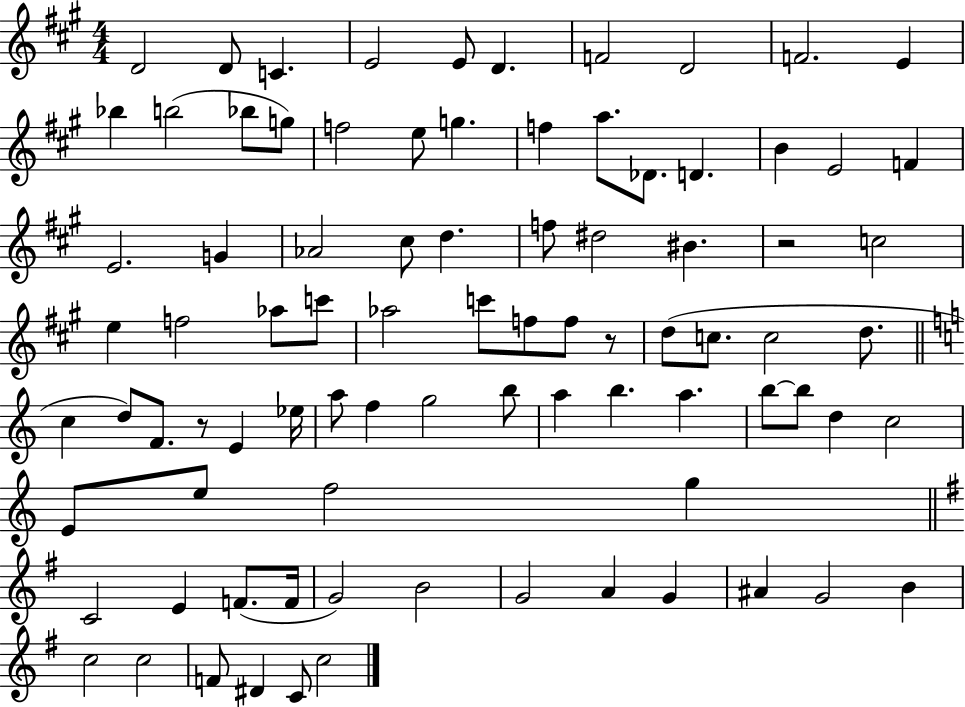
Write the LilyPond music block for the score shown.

{
  \clef treble
  \numericTimeSignature
  \time 4/4
  \key a \major
  d'2 d'8 c'4. | e'2 e'8 d'4. | f'2 d'2 | f'2. e'4 | \break bes''4 b''2( bes''8 g''8) | f''2 e''8 g''4. | f''4 a''8. des'8. d'4. | b'4 e'2 f'4 | \break e'2. g'4 | aes'2 cis''8 d''4. | f''8 dis''2 bis'4. | r2 c''2 | \break e''4 f''2 aes''8 c'''8 | aes''2 c'''8 f''8 f''8 r8 | d''8( c''8. c''2 d''8. | \bar "||" \break \key c \major c''4 d''8) f'8. r8 e'4 ees''16 | a''8 f''4 g''2 b''8 | a''4 b''4. a''4. | b''8~ b''8 d''4 c''2 | \break e'8 e''8 f''2 g''4 | \bar "||" \break \key g \major c'2 e'4 f'8.( f'16 | g'2) b'2 | g'2 a'4 g'4 | ais'4 g'2 b'4 | \break c''2 c''2 | f'8 dis'4 c'8 c''2 | \bar "|."
}